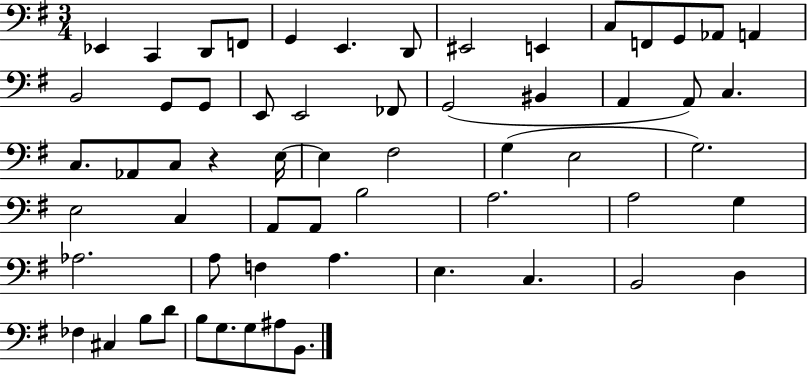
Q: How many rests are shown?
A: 1